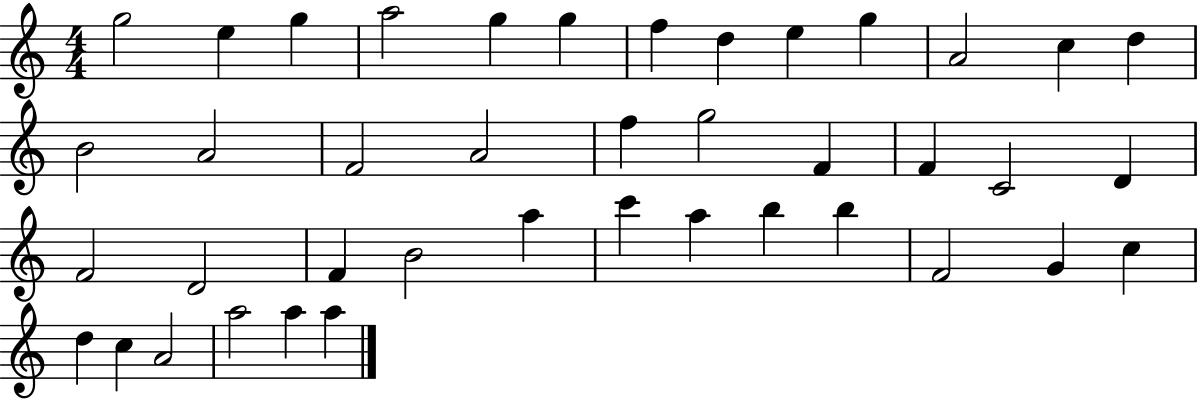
{
  \clef treble
  \numericTimeSignature
  \time 4/4
  \key c \major
  g''2 e''4 g''4 | a''2 g''4 g''4 | f''4 d''4 e''4 g''4 | a'2 c''4 d''4 | \break b'2 a'2 | f'2 a'2 | f''4 g''2 f'4 | f'4 c'2 d'4 | \break f'2 d'2 | f'4 b'2 a''4 | c'''4 a''4 b''4 b''4 | f'2 g'4 c''4 | \break d''4 c''4 a'2 | a''2 a''4 a''4 | \bar "|."
}